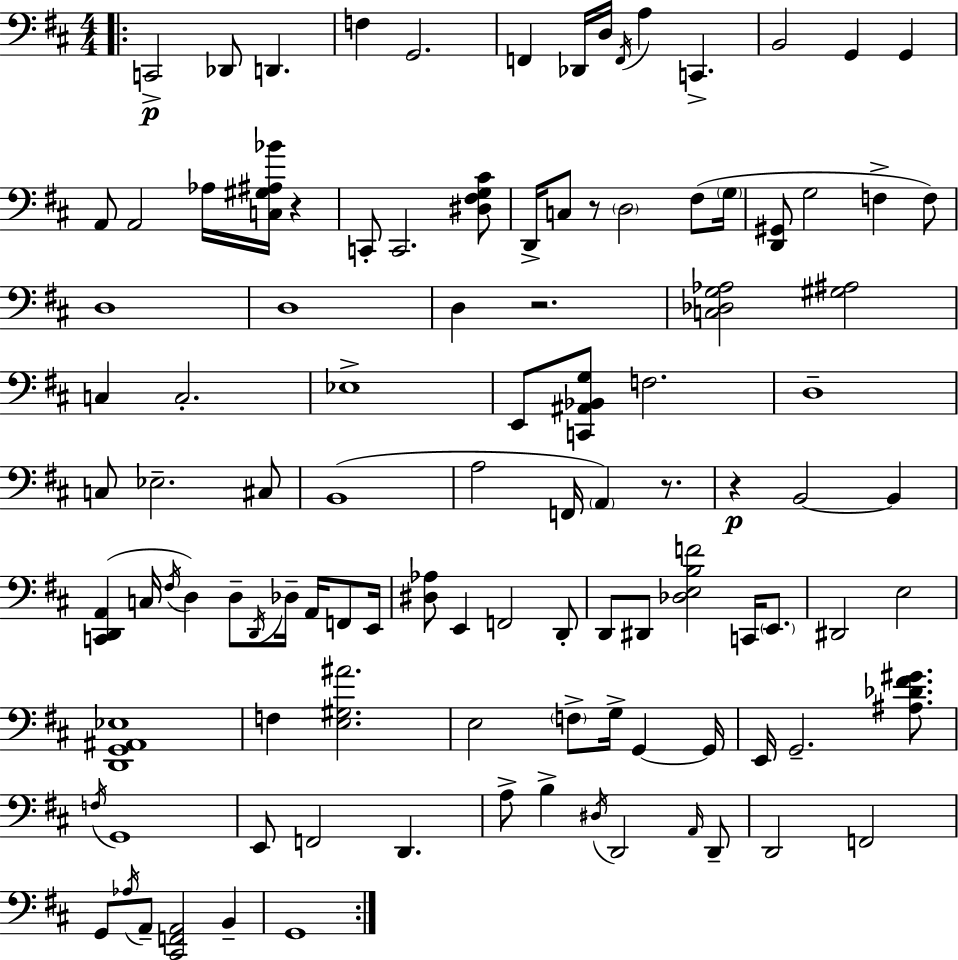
X:1
T:
M:4/4
L:1/8
K:D clef=bass
|: !p!!accent!=C,,4 _D,, =D,,3 | =F,2 G,,6 | =F,,2 _D,,/2 =D,/2 {/=F,,/2} A,2 !accent!=C,,3 | B,,4 G,,2 G,,2 |
A,, A,,4 _A,/2 [=C,^G,^A,_B]/2 z2 | .=C,, =C,,6 [^D,F,G,^C] | !accent!D,,/2 =C, z D,4 (F, G,/2 | [D,,^G,,] =G,4 !accent!=F,2 =F,) |
D,8 | D,8 | D,2 z6 | [=C,_D,G,_A,]4 [^G,^A,]4 |
=C,2 .=C,6 | !accent!_E,8 | E,, [=C,,^A,,_B,,G,] =F,6 | !tenuto!D,8 |
=C, !tenuto!_E,6 ^C, | (B,,8 | A,4 =F,,/2 A,,2) z3/2 | !p!z2 B,,4- B,,2 |
([=C,,D,,A,,]2 =C,/2 {/F,/2} D,2) !tenuto!D, {/D,,/2} !tenuto!_D,/2 A,,/2 =F,, E,,/2 | [^D,_A,] E,,2 =F,,4 .=D,, | D,, ^D,, [_D,E,B,=F]4 =C,,/2 E,,3/2 | ^D,,4 E,4 |
[D,,G,,^A,,_E,]8 | =F,2 [E,^G,^A]6 | E,4 !accent!=F, !accent!G,/2 G,,2- G,,/2 | E,,/2 !tenuto!G,,6 [^A,_DF^G]3/2 |
{/=F,/2} G,,8 | E,, =F,,4 D,,3 | !accent!A, !accent!B,2 {/^D,/2} =D,,4 {A,,/2} !tenuto!=D,, | D,,4 =F,,4 |
G,, {/_A,/2} !tenuto!=A,, [C,,=F,,=A,,]4 !tenuto!B,,2 | G,,8 :|